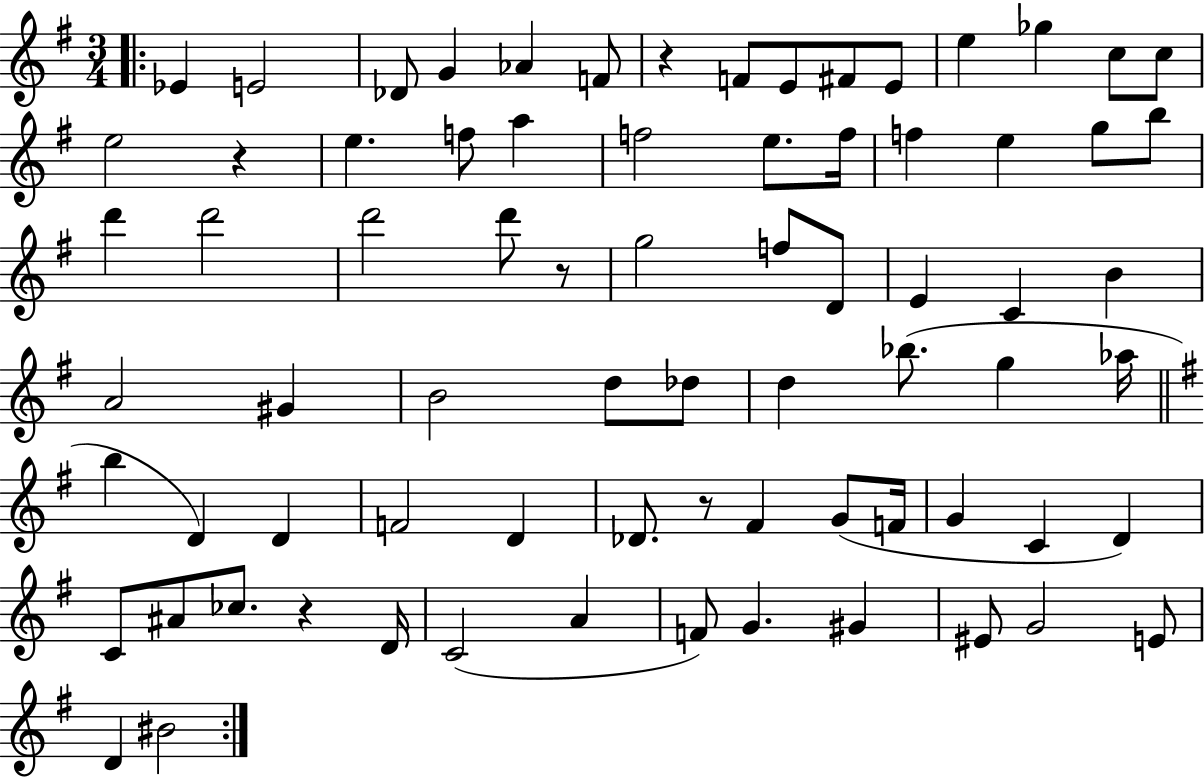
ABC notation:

X:1
T:
M:3/4
L:1/8
K:G
|: _E2 =E4 | _D G2 _A2 =F | z2 =F E ^F E | e2 _g2 c c |
e4 z2 | e3 =f a2 | =f4 e3/2 =f/2 | =f2 e2 g b |
d'2 d'4 | d'4 d' z | g4 =f D | E2 C2 B2 |
A4 ^G2 | B4 d _d | d2 (_b3/2 g2 _a/2 ||
K:G
b2 D2) D2 | =F4 D2 | _D3/2 z F2 (G =F/2 | G2 C2 D2) |
C ^A _c3/2 z2 D/2 | (C4 A2 | =F) G3 ^G2 | ^E G4 =E |
D2 ^B4 :|